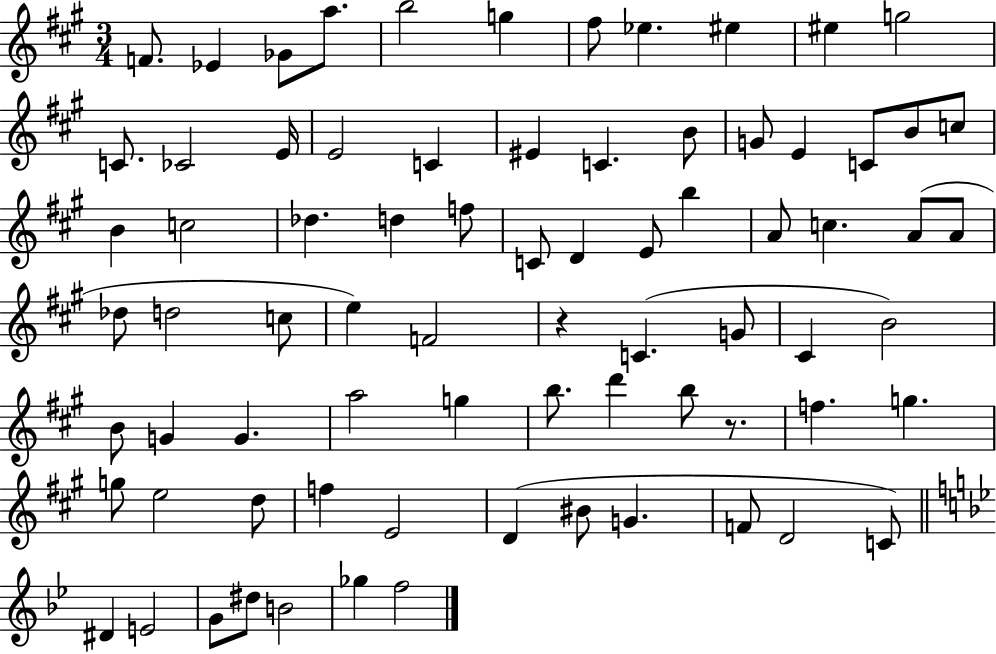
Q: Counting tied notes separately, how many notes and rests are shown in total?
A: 76